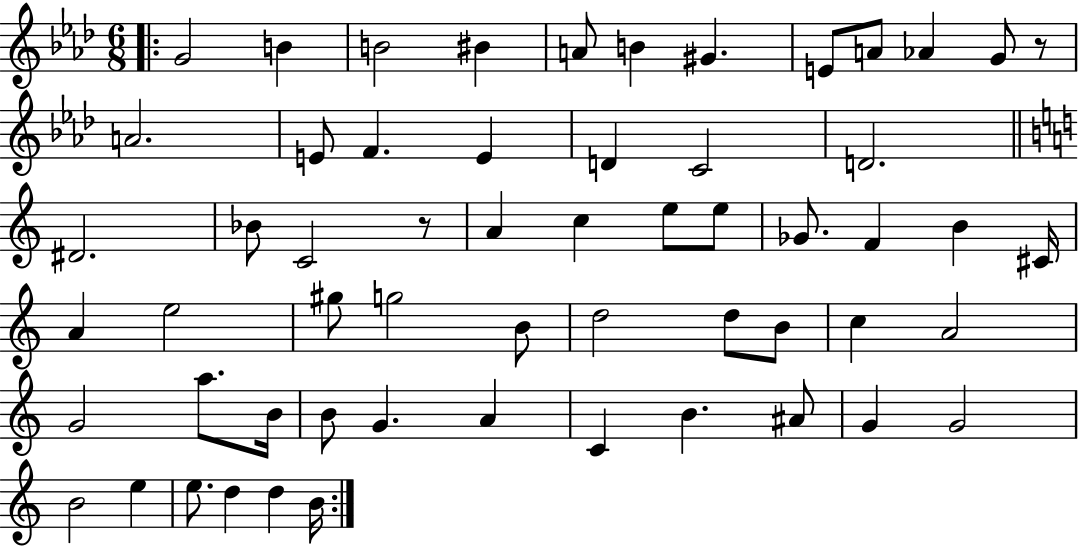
X:1
T:
M:6/8
L:1/8
K:Ab
|: G4 =B2 | =B4 ^B2 | =A =B2 ^G3 | =E =A _A2 G z |
=A6 | =E F3 =E2 | =D2 C4 | =D6 ||
K:Am
^D6 | _B C4 z | A2 c2 e e | _G3/2 F2 B2 ^C/2 |
A2 e4 | ^g =g4 B | d4 d B | c2 A4 |
G4 a3/2 B/2 | B G3 A2 | C2 B3 ^A | G2 G4 |
B4 e2 | e3/2 d2 d2 B/2 :|